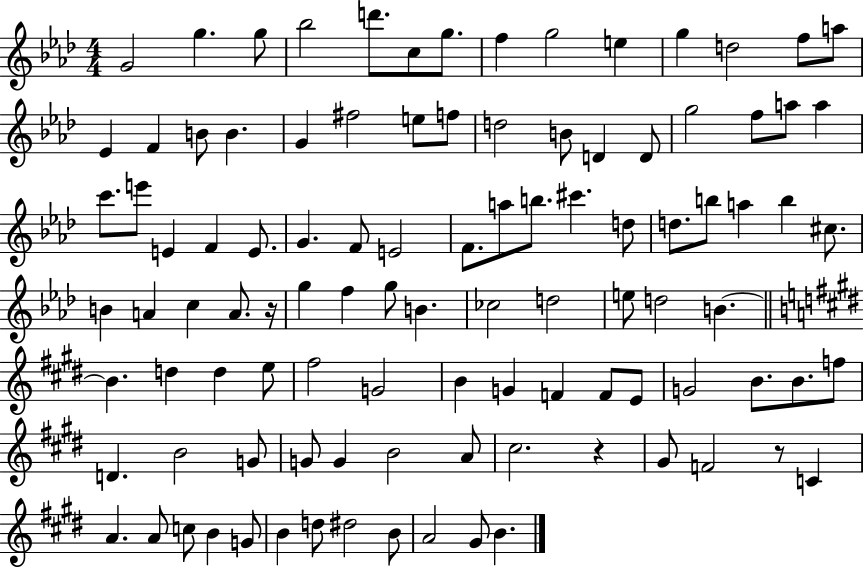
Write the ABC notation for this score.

X:1
T:
M:4/4
L:1/8
K:Ab
G4 g3 g | b4 =d'3/2 c g3/2 | f2 g4 =e2 | g2 =d4 f =a |
E2 F2 =B =B3 | G2 ^f4 =e =f | =d4 =B =D2 =D | g4 f =a =a2 |
c'3/2 =e' =E2 F2 =E3/2 | G3 F =E4 | F3/2 =a =b3/2 ^c'3 =d | =d3/2 =b =a2 =b2 ^c3/2 |
=B2 =A2 c2 =A3/2 z/2 | g2 f2 g =B3 | _c4 =d4 | =e =d4 =B3- ||
K:E
B3 =d2 =d2 e | f4 =G4 | B2 =G2 =F2 =F E | =G4 B3/2 B3/2 =f |
=D3 B4 =G | =G =G2 B4 A | c6 z2 | G =F4 z =C2 |
A3 A =c B2 =G | B2 =d ^d4 B | A4 G B3 |]